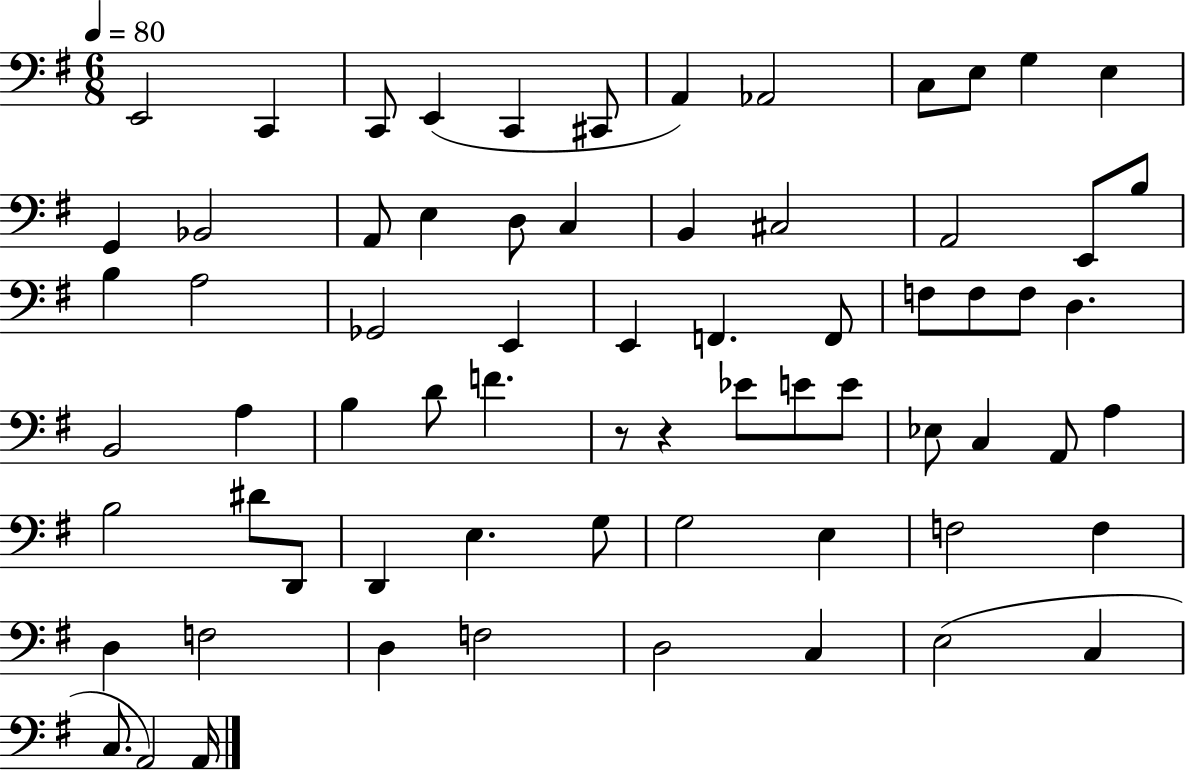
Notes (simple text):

E2/h C2/q C2/e E2/q C2/q C#2/e A2/q Ab2/h C3/e E3/e G3/q E3/q G2/q Bb2/h A2/e E3/q D3/e C3/q B2/q C#3/h A2/h E2/e B3/e B3/q A3/h Gb2/h E2/q E2/q F2/q. F2/e F3/e F3/e F3/e D3/q. B2/h A3/q B3/q D4/e F4/q. R/e R/q Eb4/e E4/e E4/e Eb3/e C3/q A2/e A3/q B3/h D#4/e D2/e D2/q E3/q. G3/e G3/h E3/q F3/h F3/q D3/q F3/h D3/q F3/h D3/h C3/q E3/h C3/q C3/e. A2/h A2/s